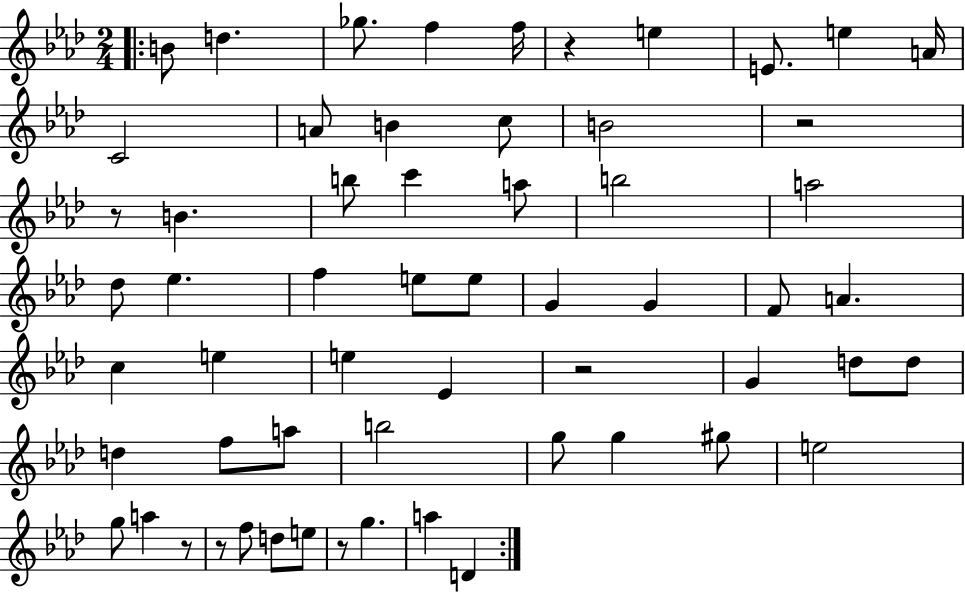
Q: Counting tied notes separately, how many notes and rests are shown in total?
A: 59